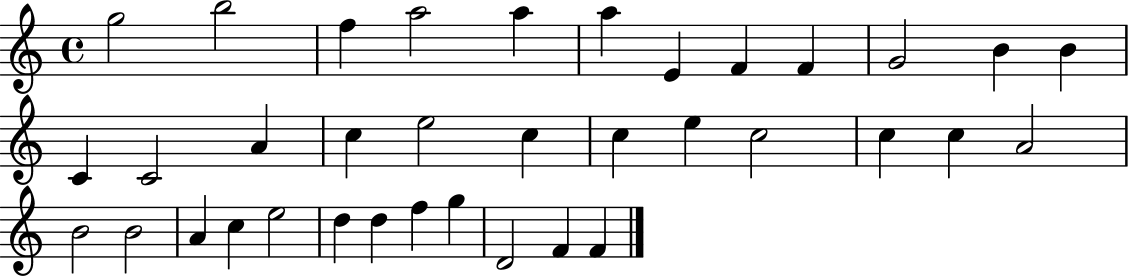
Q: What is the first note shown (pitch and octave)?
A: G5